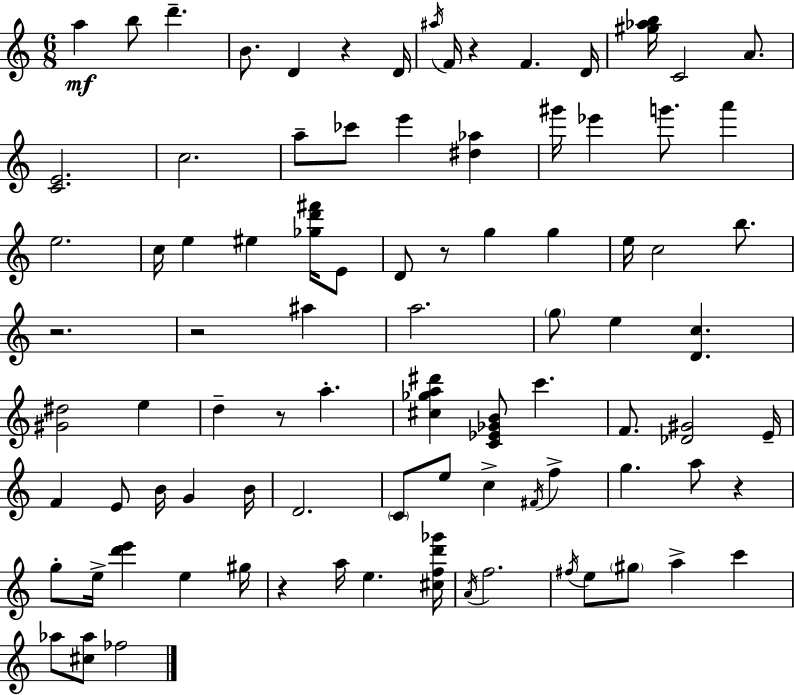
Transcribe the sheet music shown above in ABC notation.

X:1
T:
M:6/8
L:1/8
K:Am
!mf!a2 b !tenuto!d'3 | B3/2 D2 z2 D/2 | {/^a/2} F/2 z2 F3 D/2 | [^g_ab]/2 C4 =A3/2 |
[CE]6 | c6 | !tenuto!a _c' e'2 [^d_a]2 | ^g'/2 _e'2 =g'3/2 a'2 |
e6 | c/2 e2 ^e2 [_gd'^f']/2 =E | D z g2 g2 | e/2 c4 b3/2 |
z6 | z4 ^a2 | a6 | g e2 [Dc]3 |
[^G^d]4 e2 | !tenuto!d2 z .a3 | [^c_ga^d']2 [=C_E_GB] =c'3 | F3/2 [_D^G]4 !tenuto!E/2 |
F2 E B/2 G2 B/2 | D6 | C e !accent!c2 {/^F/2} !accent!=f2 | g3 a z2 |
.g !accent!e/2 [d'e']2 e2 ^g/2 | z2 a/2 e3 [^cfd'_g']/2 | {/A/2} f6 | {/^f/2} e ^g !accent!a2 c'2 |
_a [^c_a] _f4 |]